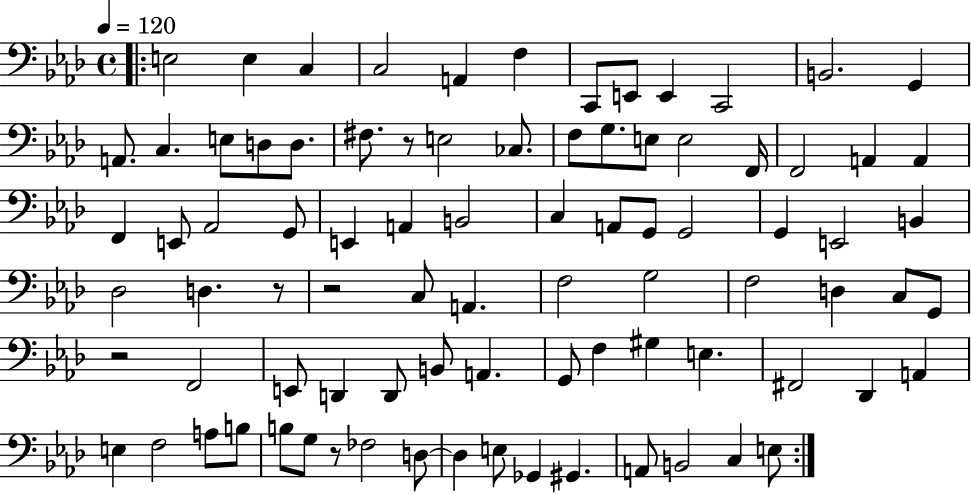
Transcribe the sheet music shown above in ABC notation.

X:1
T:
M:C
L:1/8
Q:1/4=120
K:Ab clef=bass
|: =E,4 =E,2 C,2 | C,4 =A,,2 F,2 | C,, =E,, =E,,2 C,,4 | =B,,6 G,,2 |
=A,,3/2 C,3 =E, =D, =D,3/2 | ^F,3/2 z =E,4 _C,3/2 | F, G,3/2 =E, =E,4 F,,/2 | F,,4 =A,,2 =A,,2 |
F,,2 =E,, A,,4 G,, | =E,,2 =A,,2 =B,,4 | C,2 =A,, G,, G,,4 | G,,2 =E,,4 =B,,2 |
D,4 =D,3 z | z4 C, =A,,3 | F,4 G,4 | F,4 =D,2 C, G,, |
z4 F,,4 | =E,, =D,,2 =D,, =B,, =A,,3 | G,, F,2 ^G,2 =E,3 | ^F,,4 D,,2 =A,,2 |
=E,2 F,4 =A, =B, | =B, G, z _F,4 =D,- | =D,2 =E, _G,,2 ^G,,3 | =A,, =B,,4 C,2 =E, :|